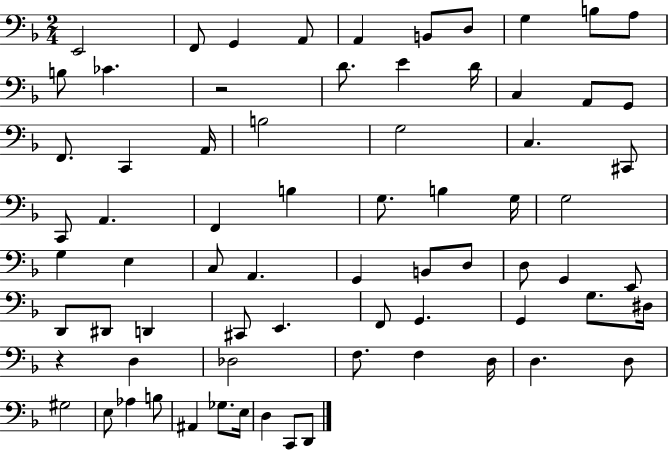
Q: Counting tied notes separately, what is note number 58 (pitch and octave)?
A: D3